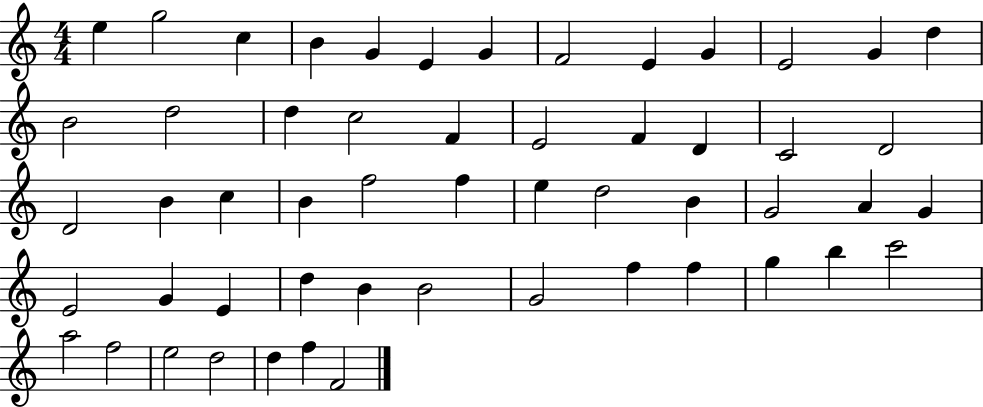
{
  \clef treble
  \numericTimeSignature
  \time 4/4
  \key c \major
  e''4 g''2 c''4 | b'4 g'4 e'4 g'4 | f'2 e'4 g'4 | e'2 g'4 d''4 | \break b'2 d''2 | d''4 c''2 f'4 | e'2 f'4 d'4 | c'2 d'2 | \break d'2 b'4 c''4 | b'4 f''2 f''4 | e''4 d''2 b'4 | g'2 a'4 g'4 | \break e'2 g'4 e'4 | d''4 b'4 b'2 | g'2 f''4 f''4 | g''4 b''4 c'''2 | \break a''2 f''2 | e''2 d''2 | d''4 f''4 f'2 | \bar "|."
}